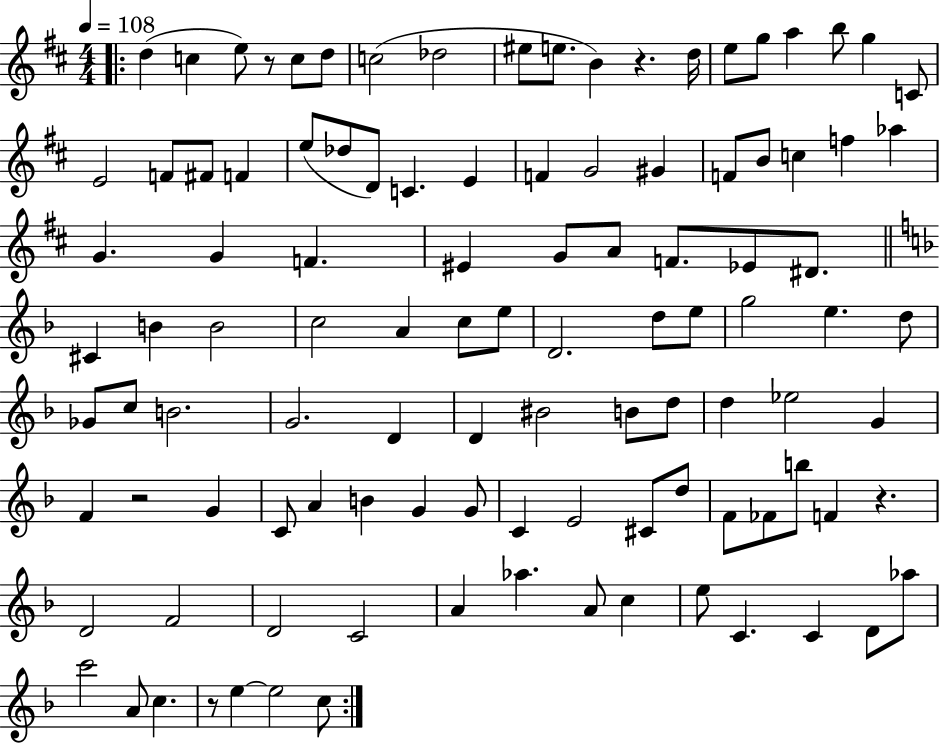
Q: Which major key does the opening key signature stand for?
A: D major